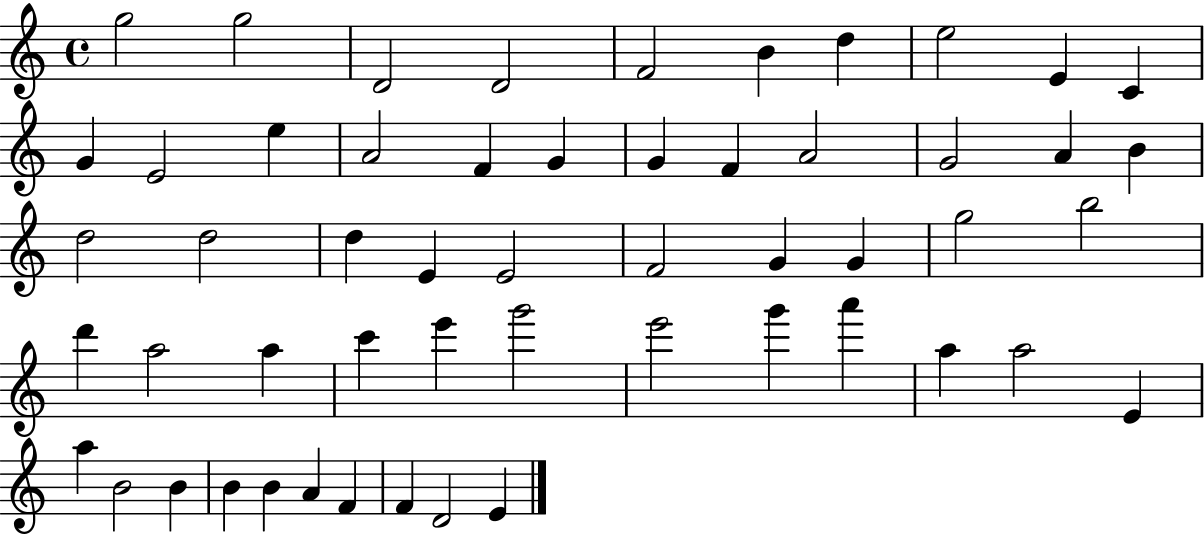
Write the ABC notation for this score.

X:1
T:
M:C
L:1/8
K:C
g4 g4 | D4 D4 | F4 B2 d2 | e4 E2 C2 |
G2 E4 e2 | A4 F2 G2 | G2 F2 A4 | G4 A2 B2 |
d4 d4 | d2 E2 E4 | F4 G2 G2 | g4 b4 |
d'2 a4 a2 | c'2 e'2 g'4 | e'4 g'2 a'2 | a2 a4 E2 |
a2 B4 B2 | B2 B2 A2 F2 | F2 D4 E2 |]